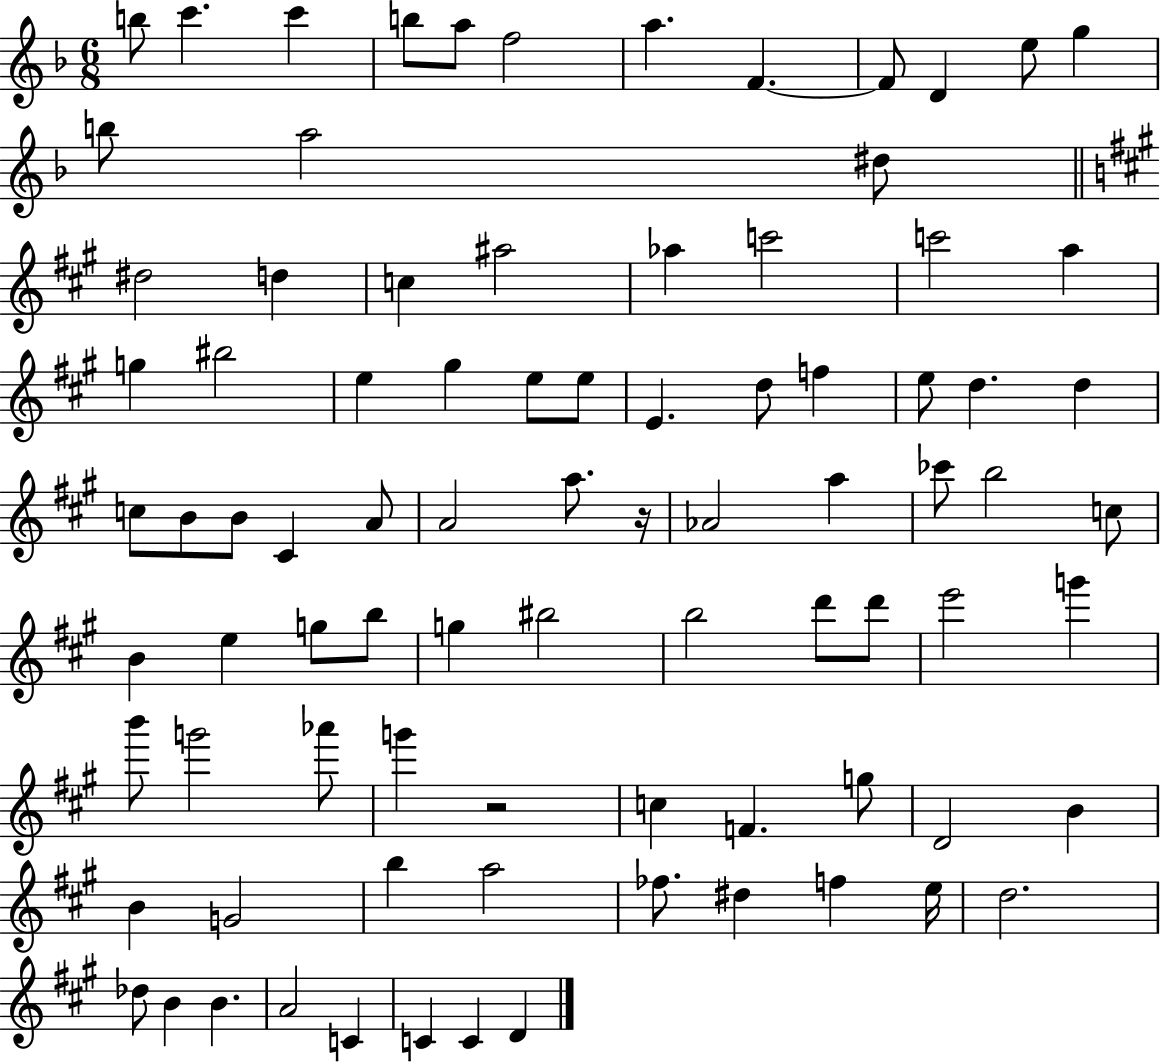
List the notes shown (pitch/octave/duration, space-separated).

B5/e C6/q. C6/q B5/e A5/e F5/h A5/q. F4/q. F4/e D4/q E5/e G5/q B5/e A5/h D#5/e D#5/h D5/q C5/q A#5/h Ab5/q C6/h C6/h A5/q G5/q B#5/h E5/q G#5/q E5/e E5/e E4/q. D5/e F5/q E5/e D5/q. D5/q C5/e B4/e B4/e C#4/q A4/e A4/h A5/e. R/s Ab4/h A5/q Cb6/e B5/h C5/e B4/q E5/q G5/e B5/e G5/q B#5/h B5/h D6/e D6/e E6/h G6/q B6/e G6/h Ab6/e G6/q R/h C5/q F4/q. G5/e D4/h B4/q B4/q G4/h B5/q A5/h Fb5/e. D#5/q F5/q E5/s D5/h. Db5/e B4/q B4/q. A4/h C4/q C4/q C4/q D4/q